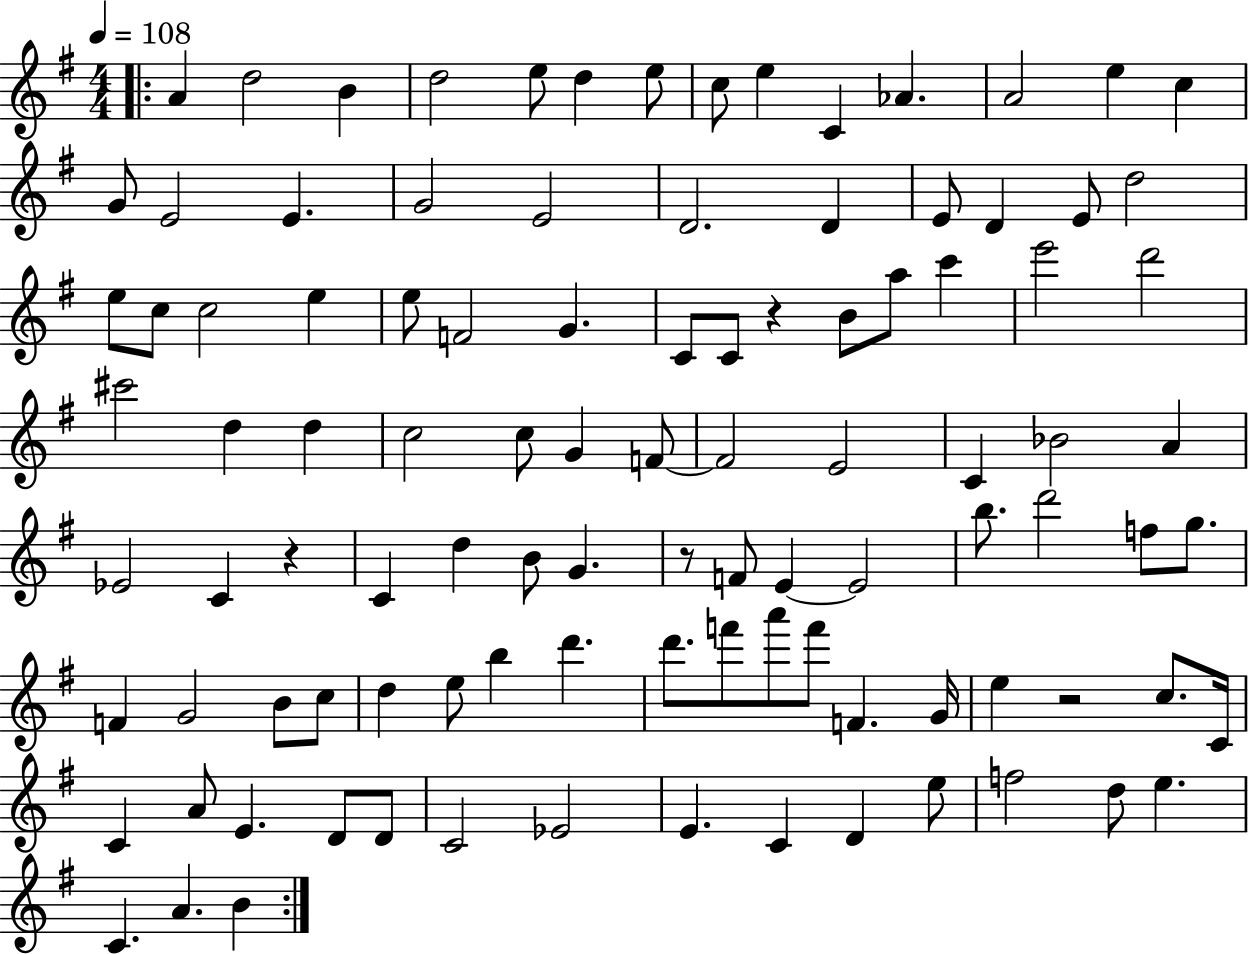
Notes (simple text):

A4/q D5/h B4/q D5/h E5/e D5/q E5/e C5/e E5/q C4/q Ab4/q. A4/h E5/q C5/q G4/e E4/h E4/q. G4/h E4/h D4/h. D4/q E4/e D4/q E4/e D5/h E5/e C5/e C5/h E5/q E5/e F4/h G4/q. C4/e C4/e R/q B4/e A5/e C6/q E6/h D6/h C#6/h D5/q D5/q C5/h C5/e G4/q F4/e F4/h E4/h C4/q Bb4/h A4/q Eb4/h C4/q R/q C4/q D5/q B4/e G4/q. R/e F4/e E4/q E4/h B5/e. D6/h F5/e G5/e. F4/q G4/h B4/e C5/e D5/q E5/e B5/q D6/q. D6/e. F6/e A6/e F6/e F4/q. G4/s E5/q R/h C5/e. C4/s C4/q A4/e E4/q. D4/e D4/e C4/h Eb4/h E4/q. C4/q D4/q E5/e F5/h D5/e E5/q. C4/q. A4/q. B4/q